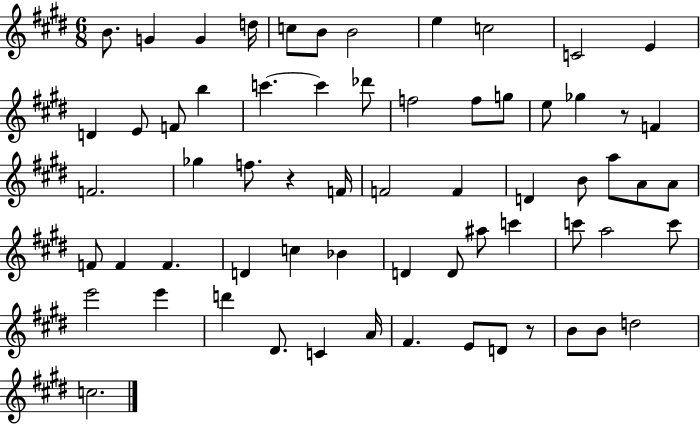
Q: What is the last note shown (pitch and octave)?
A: C5